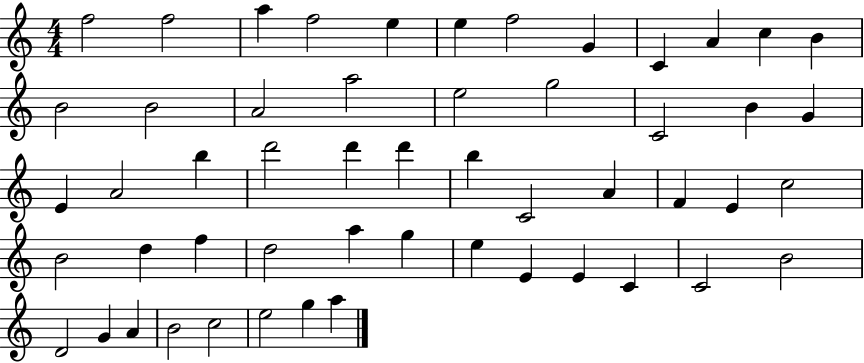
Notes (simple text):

F5/h F5/h A5/q F5/h E5/q E5/q F5/h G4/q C4/q A4/q C5/q B4/q B4/h B4/h A4/h A5/h E5/h G5/h C4/h B4/q G4/q E4/q A4/h B5/q D6/h D6/q D6/q B5/q C4/h A4/q F4/q E4/q C5/h B4/h D5/q F5/q D5/h A5/q G5/q E5/q E4/q E4/q C4/q C4/h B4/h D4/h G4/q A4/q B4/h C5/h E5/h G5/q A5/q